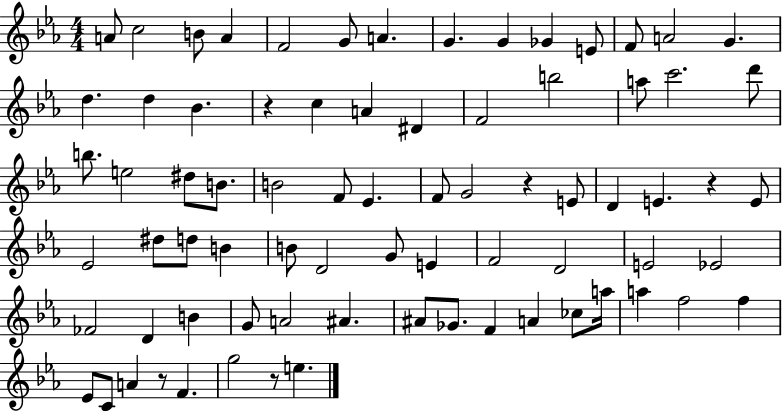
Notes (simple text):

A4/e C5/h B4/e A4/q F4/h G4/e A4/q. G4/q. G4/q Gb4/q E4/e F4/e A4/h G4/q. D5/q. D5/q Bb4/q. R/q C5/q A4/q D#4/q F4/h B5/h A5/e C6/h. D6/e B5/e. E5/h D#5/e B4/e. B4/h F4/e Eb4/q. F4/e G4/h R/q E4/e D4/q E4/q. R/q E4/e Eb4/h D#5/e D5/e B4/q B4/e D4/h G4/e E4/q F4/h D4/h E4/h Eb4/h Fb4/h D4/q B4/q G4/e A4/h A#4/q. A#4/e Gb4/e. F4/q A4/q Cb5/e A5/s A5/q F5/h F5/q Eb4/e C4/e A4/q R/e F4/q. G5/h R/e E5/q.